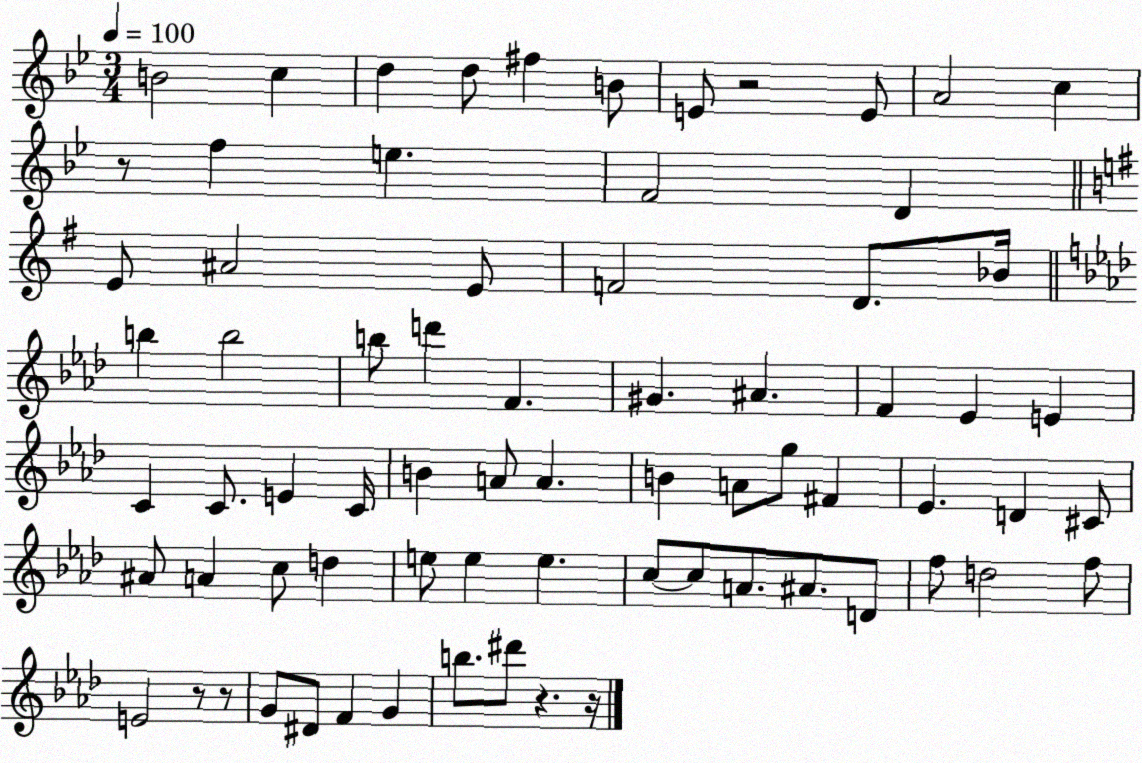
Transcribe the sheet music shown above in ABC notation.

X:1
T:
M:3/4
L:1/8
Q:1/4=100
K:Bb
=B4 c2 | d2 d ^f2 =B | =E z4 =E | A4 c2 |
z f2 =e3 | F4 D2 ||
K:Em
E ^A4 E | =F4 D3/2 _B/2 ||
K:Ab
=b2 =b4 | =b =d'2 F3 | ^G3 ^A3 | F2 E2 =E2 |
C2 C3/2 =E2 C/2 | =B2 =A =A3 | =B2 =A g ^F2 | E3 =D2 ^C |
^A =A2 c =d2 | =e =e2 =e3 | c- c =A3/2 ^A3/2 =D | f =d4 f |
=E4 z z | G ^D F2 G2 | =b3/2 ^d' z3 z/2 |]